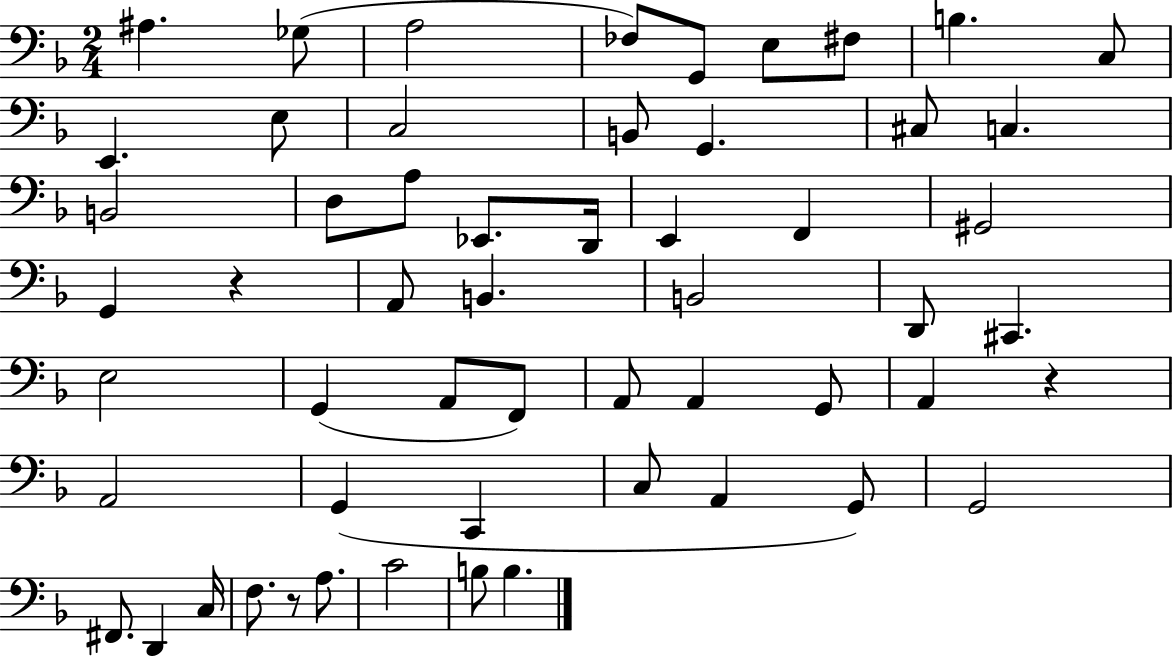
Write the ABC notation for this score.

X:1
T:
M:2/4
L:1/8
K:F clef=bass
^A,3 (_G, | A,4 | _F,) G,, E, ^F, | =B,3 C, |
E,,3 E, | C,4 | =B,, G,,3 | ^C, =C,3 |
=B,,4 | D, A, _E,,3/2 D,,/2 | E,,2 F,,2 | ^G,,4 |
G,,2 z2 | A,, =B,,3 | =B,,4 | D,, ^C,,3 |
E,4 | (G,,2 A,, F,,) | A,, A,,2 G,, | A,,2 z2 |
A,,4 | (G,,2 C,,2 | C, A,,2 G,,) | G,,4 |
^F,,3/2 D,,2 C,/2 | F,3/2 z A,3/2 | C4 | =B, =B,3 |]